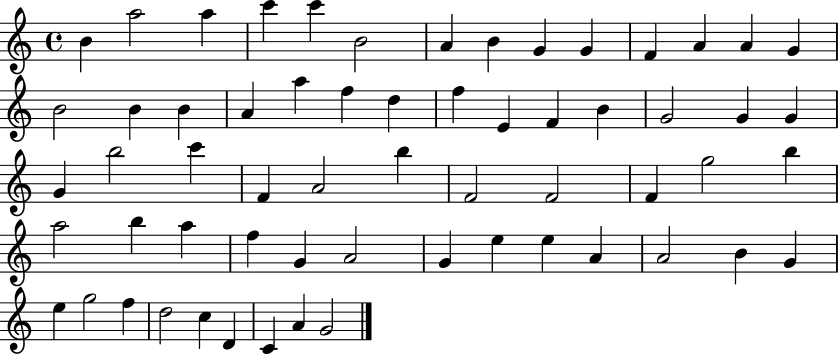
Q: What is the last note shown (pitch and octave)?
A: G4